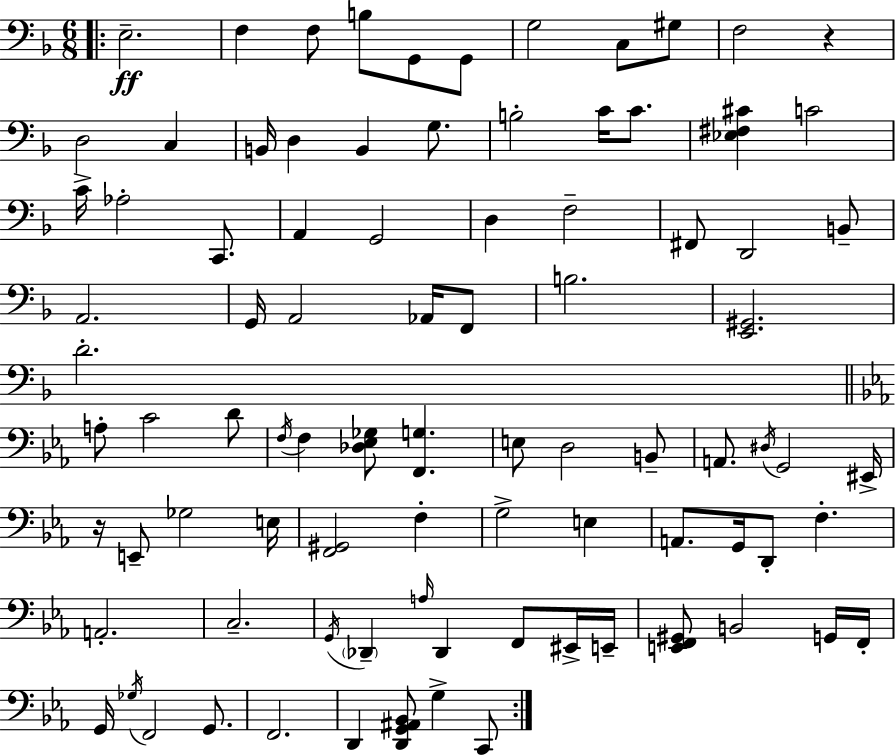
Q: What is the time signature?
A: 6/8